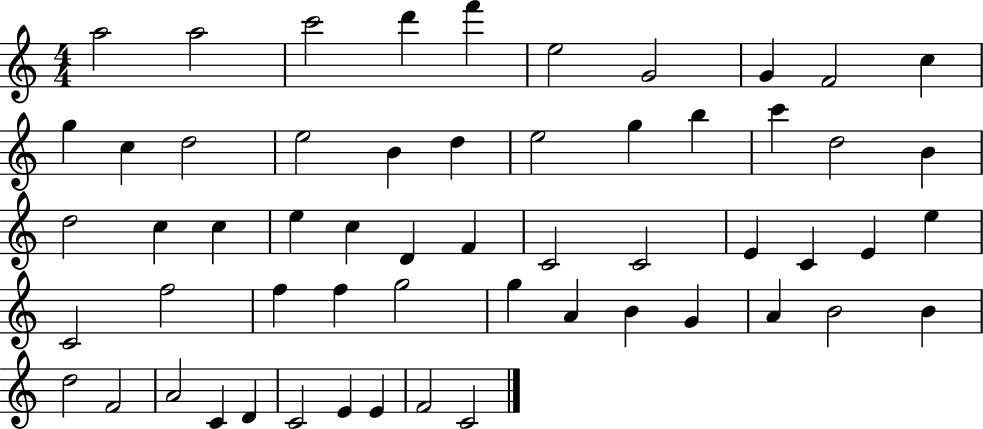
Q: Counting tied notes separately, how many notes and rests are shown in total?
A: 57